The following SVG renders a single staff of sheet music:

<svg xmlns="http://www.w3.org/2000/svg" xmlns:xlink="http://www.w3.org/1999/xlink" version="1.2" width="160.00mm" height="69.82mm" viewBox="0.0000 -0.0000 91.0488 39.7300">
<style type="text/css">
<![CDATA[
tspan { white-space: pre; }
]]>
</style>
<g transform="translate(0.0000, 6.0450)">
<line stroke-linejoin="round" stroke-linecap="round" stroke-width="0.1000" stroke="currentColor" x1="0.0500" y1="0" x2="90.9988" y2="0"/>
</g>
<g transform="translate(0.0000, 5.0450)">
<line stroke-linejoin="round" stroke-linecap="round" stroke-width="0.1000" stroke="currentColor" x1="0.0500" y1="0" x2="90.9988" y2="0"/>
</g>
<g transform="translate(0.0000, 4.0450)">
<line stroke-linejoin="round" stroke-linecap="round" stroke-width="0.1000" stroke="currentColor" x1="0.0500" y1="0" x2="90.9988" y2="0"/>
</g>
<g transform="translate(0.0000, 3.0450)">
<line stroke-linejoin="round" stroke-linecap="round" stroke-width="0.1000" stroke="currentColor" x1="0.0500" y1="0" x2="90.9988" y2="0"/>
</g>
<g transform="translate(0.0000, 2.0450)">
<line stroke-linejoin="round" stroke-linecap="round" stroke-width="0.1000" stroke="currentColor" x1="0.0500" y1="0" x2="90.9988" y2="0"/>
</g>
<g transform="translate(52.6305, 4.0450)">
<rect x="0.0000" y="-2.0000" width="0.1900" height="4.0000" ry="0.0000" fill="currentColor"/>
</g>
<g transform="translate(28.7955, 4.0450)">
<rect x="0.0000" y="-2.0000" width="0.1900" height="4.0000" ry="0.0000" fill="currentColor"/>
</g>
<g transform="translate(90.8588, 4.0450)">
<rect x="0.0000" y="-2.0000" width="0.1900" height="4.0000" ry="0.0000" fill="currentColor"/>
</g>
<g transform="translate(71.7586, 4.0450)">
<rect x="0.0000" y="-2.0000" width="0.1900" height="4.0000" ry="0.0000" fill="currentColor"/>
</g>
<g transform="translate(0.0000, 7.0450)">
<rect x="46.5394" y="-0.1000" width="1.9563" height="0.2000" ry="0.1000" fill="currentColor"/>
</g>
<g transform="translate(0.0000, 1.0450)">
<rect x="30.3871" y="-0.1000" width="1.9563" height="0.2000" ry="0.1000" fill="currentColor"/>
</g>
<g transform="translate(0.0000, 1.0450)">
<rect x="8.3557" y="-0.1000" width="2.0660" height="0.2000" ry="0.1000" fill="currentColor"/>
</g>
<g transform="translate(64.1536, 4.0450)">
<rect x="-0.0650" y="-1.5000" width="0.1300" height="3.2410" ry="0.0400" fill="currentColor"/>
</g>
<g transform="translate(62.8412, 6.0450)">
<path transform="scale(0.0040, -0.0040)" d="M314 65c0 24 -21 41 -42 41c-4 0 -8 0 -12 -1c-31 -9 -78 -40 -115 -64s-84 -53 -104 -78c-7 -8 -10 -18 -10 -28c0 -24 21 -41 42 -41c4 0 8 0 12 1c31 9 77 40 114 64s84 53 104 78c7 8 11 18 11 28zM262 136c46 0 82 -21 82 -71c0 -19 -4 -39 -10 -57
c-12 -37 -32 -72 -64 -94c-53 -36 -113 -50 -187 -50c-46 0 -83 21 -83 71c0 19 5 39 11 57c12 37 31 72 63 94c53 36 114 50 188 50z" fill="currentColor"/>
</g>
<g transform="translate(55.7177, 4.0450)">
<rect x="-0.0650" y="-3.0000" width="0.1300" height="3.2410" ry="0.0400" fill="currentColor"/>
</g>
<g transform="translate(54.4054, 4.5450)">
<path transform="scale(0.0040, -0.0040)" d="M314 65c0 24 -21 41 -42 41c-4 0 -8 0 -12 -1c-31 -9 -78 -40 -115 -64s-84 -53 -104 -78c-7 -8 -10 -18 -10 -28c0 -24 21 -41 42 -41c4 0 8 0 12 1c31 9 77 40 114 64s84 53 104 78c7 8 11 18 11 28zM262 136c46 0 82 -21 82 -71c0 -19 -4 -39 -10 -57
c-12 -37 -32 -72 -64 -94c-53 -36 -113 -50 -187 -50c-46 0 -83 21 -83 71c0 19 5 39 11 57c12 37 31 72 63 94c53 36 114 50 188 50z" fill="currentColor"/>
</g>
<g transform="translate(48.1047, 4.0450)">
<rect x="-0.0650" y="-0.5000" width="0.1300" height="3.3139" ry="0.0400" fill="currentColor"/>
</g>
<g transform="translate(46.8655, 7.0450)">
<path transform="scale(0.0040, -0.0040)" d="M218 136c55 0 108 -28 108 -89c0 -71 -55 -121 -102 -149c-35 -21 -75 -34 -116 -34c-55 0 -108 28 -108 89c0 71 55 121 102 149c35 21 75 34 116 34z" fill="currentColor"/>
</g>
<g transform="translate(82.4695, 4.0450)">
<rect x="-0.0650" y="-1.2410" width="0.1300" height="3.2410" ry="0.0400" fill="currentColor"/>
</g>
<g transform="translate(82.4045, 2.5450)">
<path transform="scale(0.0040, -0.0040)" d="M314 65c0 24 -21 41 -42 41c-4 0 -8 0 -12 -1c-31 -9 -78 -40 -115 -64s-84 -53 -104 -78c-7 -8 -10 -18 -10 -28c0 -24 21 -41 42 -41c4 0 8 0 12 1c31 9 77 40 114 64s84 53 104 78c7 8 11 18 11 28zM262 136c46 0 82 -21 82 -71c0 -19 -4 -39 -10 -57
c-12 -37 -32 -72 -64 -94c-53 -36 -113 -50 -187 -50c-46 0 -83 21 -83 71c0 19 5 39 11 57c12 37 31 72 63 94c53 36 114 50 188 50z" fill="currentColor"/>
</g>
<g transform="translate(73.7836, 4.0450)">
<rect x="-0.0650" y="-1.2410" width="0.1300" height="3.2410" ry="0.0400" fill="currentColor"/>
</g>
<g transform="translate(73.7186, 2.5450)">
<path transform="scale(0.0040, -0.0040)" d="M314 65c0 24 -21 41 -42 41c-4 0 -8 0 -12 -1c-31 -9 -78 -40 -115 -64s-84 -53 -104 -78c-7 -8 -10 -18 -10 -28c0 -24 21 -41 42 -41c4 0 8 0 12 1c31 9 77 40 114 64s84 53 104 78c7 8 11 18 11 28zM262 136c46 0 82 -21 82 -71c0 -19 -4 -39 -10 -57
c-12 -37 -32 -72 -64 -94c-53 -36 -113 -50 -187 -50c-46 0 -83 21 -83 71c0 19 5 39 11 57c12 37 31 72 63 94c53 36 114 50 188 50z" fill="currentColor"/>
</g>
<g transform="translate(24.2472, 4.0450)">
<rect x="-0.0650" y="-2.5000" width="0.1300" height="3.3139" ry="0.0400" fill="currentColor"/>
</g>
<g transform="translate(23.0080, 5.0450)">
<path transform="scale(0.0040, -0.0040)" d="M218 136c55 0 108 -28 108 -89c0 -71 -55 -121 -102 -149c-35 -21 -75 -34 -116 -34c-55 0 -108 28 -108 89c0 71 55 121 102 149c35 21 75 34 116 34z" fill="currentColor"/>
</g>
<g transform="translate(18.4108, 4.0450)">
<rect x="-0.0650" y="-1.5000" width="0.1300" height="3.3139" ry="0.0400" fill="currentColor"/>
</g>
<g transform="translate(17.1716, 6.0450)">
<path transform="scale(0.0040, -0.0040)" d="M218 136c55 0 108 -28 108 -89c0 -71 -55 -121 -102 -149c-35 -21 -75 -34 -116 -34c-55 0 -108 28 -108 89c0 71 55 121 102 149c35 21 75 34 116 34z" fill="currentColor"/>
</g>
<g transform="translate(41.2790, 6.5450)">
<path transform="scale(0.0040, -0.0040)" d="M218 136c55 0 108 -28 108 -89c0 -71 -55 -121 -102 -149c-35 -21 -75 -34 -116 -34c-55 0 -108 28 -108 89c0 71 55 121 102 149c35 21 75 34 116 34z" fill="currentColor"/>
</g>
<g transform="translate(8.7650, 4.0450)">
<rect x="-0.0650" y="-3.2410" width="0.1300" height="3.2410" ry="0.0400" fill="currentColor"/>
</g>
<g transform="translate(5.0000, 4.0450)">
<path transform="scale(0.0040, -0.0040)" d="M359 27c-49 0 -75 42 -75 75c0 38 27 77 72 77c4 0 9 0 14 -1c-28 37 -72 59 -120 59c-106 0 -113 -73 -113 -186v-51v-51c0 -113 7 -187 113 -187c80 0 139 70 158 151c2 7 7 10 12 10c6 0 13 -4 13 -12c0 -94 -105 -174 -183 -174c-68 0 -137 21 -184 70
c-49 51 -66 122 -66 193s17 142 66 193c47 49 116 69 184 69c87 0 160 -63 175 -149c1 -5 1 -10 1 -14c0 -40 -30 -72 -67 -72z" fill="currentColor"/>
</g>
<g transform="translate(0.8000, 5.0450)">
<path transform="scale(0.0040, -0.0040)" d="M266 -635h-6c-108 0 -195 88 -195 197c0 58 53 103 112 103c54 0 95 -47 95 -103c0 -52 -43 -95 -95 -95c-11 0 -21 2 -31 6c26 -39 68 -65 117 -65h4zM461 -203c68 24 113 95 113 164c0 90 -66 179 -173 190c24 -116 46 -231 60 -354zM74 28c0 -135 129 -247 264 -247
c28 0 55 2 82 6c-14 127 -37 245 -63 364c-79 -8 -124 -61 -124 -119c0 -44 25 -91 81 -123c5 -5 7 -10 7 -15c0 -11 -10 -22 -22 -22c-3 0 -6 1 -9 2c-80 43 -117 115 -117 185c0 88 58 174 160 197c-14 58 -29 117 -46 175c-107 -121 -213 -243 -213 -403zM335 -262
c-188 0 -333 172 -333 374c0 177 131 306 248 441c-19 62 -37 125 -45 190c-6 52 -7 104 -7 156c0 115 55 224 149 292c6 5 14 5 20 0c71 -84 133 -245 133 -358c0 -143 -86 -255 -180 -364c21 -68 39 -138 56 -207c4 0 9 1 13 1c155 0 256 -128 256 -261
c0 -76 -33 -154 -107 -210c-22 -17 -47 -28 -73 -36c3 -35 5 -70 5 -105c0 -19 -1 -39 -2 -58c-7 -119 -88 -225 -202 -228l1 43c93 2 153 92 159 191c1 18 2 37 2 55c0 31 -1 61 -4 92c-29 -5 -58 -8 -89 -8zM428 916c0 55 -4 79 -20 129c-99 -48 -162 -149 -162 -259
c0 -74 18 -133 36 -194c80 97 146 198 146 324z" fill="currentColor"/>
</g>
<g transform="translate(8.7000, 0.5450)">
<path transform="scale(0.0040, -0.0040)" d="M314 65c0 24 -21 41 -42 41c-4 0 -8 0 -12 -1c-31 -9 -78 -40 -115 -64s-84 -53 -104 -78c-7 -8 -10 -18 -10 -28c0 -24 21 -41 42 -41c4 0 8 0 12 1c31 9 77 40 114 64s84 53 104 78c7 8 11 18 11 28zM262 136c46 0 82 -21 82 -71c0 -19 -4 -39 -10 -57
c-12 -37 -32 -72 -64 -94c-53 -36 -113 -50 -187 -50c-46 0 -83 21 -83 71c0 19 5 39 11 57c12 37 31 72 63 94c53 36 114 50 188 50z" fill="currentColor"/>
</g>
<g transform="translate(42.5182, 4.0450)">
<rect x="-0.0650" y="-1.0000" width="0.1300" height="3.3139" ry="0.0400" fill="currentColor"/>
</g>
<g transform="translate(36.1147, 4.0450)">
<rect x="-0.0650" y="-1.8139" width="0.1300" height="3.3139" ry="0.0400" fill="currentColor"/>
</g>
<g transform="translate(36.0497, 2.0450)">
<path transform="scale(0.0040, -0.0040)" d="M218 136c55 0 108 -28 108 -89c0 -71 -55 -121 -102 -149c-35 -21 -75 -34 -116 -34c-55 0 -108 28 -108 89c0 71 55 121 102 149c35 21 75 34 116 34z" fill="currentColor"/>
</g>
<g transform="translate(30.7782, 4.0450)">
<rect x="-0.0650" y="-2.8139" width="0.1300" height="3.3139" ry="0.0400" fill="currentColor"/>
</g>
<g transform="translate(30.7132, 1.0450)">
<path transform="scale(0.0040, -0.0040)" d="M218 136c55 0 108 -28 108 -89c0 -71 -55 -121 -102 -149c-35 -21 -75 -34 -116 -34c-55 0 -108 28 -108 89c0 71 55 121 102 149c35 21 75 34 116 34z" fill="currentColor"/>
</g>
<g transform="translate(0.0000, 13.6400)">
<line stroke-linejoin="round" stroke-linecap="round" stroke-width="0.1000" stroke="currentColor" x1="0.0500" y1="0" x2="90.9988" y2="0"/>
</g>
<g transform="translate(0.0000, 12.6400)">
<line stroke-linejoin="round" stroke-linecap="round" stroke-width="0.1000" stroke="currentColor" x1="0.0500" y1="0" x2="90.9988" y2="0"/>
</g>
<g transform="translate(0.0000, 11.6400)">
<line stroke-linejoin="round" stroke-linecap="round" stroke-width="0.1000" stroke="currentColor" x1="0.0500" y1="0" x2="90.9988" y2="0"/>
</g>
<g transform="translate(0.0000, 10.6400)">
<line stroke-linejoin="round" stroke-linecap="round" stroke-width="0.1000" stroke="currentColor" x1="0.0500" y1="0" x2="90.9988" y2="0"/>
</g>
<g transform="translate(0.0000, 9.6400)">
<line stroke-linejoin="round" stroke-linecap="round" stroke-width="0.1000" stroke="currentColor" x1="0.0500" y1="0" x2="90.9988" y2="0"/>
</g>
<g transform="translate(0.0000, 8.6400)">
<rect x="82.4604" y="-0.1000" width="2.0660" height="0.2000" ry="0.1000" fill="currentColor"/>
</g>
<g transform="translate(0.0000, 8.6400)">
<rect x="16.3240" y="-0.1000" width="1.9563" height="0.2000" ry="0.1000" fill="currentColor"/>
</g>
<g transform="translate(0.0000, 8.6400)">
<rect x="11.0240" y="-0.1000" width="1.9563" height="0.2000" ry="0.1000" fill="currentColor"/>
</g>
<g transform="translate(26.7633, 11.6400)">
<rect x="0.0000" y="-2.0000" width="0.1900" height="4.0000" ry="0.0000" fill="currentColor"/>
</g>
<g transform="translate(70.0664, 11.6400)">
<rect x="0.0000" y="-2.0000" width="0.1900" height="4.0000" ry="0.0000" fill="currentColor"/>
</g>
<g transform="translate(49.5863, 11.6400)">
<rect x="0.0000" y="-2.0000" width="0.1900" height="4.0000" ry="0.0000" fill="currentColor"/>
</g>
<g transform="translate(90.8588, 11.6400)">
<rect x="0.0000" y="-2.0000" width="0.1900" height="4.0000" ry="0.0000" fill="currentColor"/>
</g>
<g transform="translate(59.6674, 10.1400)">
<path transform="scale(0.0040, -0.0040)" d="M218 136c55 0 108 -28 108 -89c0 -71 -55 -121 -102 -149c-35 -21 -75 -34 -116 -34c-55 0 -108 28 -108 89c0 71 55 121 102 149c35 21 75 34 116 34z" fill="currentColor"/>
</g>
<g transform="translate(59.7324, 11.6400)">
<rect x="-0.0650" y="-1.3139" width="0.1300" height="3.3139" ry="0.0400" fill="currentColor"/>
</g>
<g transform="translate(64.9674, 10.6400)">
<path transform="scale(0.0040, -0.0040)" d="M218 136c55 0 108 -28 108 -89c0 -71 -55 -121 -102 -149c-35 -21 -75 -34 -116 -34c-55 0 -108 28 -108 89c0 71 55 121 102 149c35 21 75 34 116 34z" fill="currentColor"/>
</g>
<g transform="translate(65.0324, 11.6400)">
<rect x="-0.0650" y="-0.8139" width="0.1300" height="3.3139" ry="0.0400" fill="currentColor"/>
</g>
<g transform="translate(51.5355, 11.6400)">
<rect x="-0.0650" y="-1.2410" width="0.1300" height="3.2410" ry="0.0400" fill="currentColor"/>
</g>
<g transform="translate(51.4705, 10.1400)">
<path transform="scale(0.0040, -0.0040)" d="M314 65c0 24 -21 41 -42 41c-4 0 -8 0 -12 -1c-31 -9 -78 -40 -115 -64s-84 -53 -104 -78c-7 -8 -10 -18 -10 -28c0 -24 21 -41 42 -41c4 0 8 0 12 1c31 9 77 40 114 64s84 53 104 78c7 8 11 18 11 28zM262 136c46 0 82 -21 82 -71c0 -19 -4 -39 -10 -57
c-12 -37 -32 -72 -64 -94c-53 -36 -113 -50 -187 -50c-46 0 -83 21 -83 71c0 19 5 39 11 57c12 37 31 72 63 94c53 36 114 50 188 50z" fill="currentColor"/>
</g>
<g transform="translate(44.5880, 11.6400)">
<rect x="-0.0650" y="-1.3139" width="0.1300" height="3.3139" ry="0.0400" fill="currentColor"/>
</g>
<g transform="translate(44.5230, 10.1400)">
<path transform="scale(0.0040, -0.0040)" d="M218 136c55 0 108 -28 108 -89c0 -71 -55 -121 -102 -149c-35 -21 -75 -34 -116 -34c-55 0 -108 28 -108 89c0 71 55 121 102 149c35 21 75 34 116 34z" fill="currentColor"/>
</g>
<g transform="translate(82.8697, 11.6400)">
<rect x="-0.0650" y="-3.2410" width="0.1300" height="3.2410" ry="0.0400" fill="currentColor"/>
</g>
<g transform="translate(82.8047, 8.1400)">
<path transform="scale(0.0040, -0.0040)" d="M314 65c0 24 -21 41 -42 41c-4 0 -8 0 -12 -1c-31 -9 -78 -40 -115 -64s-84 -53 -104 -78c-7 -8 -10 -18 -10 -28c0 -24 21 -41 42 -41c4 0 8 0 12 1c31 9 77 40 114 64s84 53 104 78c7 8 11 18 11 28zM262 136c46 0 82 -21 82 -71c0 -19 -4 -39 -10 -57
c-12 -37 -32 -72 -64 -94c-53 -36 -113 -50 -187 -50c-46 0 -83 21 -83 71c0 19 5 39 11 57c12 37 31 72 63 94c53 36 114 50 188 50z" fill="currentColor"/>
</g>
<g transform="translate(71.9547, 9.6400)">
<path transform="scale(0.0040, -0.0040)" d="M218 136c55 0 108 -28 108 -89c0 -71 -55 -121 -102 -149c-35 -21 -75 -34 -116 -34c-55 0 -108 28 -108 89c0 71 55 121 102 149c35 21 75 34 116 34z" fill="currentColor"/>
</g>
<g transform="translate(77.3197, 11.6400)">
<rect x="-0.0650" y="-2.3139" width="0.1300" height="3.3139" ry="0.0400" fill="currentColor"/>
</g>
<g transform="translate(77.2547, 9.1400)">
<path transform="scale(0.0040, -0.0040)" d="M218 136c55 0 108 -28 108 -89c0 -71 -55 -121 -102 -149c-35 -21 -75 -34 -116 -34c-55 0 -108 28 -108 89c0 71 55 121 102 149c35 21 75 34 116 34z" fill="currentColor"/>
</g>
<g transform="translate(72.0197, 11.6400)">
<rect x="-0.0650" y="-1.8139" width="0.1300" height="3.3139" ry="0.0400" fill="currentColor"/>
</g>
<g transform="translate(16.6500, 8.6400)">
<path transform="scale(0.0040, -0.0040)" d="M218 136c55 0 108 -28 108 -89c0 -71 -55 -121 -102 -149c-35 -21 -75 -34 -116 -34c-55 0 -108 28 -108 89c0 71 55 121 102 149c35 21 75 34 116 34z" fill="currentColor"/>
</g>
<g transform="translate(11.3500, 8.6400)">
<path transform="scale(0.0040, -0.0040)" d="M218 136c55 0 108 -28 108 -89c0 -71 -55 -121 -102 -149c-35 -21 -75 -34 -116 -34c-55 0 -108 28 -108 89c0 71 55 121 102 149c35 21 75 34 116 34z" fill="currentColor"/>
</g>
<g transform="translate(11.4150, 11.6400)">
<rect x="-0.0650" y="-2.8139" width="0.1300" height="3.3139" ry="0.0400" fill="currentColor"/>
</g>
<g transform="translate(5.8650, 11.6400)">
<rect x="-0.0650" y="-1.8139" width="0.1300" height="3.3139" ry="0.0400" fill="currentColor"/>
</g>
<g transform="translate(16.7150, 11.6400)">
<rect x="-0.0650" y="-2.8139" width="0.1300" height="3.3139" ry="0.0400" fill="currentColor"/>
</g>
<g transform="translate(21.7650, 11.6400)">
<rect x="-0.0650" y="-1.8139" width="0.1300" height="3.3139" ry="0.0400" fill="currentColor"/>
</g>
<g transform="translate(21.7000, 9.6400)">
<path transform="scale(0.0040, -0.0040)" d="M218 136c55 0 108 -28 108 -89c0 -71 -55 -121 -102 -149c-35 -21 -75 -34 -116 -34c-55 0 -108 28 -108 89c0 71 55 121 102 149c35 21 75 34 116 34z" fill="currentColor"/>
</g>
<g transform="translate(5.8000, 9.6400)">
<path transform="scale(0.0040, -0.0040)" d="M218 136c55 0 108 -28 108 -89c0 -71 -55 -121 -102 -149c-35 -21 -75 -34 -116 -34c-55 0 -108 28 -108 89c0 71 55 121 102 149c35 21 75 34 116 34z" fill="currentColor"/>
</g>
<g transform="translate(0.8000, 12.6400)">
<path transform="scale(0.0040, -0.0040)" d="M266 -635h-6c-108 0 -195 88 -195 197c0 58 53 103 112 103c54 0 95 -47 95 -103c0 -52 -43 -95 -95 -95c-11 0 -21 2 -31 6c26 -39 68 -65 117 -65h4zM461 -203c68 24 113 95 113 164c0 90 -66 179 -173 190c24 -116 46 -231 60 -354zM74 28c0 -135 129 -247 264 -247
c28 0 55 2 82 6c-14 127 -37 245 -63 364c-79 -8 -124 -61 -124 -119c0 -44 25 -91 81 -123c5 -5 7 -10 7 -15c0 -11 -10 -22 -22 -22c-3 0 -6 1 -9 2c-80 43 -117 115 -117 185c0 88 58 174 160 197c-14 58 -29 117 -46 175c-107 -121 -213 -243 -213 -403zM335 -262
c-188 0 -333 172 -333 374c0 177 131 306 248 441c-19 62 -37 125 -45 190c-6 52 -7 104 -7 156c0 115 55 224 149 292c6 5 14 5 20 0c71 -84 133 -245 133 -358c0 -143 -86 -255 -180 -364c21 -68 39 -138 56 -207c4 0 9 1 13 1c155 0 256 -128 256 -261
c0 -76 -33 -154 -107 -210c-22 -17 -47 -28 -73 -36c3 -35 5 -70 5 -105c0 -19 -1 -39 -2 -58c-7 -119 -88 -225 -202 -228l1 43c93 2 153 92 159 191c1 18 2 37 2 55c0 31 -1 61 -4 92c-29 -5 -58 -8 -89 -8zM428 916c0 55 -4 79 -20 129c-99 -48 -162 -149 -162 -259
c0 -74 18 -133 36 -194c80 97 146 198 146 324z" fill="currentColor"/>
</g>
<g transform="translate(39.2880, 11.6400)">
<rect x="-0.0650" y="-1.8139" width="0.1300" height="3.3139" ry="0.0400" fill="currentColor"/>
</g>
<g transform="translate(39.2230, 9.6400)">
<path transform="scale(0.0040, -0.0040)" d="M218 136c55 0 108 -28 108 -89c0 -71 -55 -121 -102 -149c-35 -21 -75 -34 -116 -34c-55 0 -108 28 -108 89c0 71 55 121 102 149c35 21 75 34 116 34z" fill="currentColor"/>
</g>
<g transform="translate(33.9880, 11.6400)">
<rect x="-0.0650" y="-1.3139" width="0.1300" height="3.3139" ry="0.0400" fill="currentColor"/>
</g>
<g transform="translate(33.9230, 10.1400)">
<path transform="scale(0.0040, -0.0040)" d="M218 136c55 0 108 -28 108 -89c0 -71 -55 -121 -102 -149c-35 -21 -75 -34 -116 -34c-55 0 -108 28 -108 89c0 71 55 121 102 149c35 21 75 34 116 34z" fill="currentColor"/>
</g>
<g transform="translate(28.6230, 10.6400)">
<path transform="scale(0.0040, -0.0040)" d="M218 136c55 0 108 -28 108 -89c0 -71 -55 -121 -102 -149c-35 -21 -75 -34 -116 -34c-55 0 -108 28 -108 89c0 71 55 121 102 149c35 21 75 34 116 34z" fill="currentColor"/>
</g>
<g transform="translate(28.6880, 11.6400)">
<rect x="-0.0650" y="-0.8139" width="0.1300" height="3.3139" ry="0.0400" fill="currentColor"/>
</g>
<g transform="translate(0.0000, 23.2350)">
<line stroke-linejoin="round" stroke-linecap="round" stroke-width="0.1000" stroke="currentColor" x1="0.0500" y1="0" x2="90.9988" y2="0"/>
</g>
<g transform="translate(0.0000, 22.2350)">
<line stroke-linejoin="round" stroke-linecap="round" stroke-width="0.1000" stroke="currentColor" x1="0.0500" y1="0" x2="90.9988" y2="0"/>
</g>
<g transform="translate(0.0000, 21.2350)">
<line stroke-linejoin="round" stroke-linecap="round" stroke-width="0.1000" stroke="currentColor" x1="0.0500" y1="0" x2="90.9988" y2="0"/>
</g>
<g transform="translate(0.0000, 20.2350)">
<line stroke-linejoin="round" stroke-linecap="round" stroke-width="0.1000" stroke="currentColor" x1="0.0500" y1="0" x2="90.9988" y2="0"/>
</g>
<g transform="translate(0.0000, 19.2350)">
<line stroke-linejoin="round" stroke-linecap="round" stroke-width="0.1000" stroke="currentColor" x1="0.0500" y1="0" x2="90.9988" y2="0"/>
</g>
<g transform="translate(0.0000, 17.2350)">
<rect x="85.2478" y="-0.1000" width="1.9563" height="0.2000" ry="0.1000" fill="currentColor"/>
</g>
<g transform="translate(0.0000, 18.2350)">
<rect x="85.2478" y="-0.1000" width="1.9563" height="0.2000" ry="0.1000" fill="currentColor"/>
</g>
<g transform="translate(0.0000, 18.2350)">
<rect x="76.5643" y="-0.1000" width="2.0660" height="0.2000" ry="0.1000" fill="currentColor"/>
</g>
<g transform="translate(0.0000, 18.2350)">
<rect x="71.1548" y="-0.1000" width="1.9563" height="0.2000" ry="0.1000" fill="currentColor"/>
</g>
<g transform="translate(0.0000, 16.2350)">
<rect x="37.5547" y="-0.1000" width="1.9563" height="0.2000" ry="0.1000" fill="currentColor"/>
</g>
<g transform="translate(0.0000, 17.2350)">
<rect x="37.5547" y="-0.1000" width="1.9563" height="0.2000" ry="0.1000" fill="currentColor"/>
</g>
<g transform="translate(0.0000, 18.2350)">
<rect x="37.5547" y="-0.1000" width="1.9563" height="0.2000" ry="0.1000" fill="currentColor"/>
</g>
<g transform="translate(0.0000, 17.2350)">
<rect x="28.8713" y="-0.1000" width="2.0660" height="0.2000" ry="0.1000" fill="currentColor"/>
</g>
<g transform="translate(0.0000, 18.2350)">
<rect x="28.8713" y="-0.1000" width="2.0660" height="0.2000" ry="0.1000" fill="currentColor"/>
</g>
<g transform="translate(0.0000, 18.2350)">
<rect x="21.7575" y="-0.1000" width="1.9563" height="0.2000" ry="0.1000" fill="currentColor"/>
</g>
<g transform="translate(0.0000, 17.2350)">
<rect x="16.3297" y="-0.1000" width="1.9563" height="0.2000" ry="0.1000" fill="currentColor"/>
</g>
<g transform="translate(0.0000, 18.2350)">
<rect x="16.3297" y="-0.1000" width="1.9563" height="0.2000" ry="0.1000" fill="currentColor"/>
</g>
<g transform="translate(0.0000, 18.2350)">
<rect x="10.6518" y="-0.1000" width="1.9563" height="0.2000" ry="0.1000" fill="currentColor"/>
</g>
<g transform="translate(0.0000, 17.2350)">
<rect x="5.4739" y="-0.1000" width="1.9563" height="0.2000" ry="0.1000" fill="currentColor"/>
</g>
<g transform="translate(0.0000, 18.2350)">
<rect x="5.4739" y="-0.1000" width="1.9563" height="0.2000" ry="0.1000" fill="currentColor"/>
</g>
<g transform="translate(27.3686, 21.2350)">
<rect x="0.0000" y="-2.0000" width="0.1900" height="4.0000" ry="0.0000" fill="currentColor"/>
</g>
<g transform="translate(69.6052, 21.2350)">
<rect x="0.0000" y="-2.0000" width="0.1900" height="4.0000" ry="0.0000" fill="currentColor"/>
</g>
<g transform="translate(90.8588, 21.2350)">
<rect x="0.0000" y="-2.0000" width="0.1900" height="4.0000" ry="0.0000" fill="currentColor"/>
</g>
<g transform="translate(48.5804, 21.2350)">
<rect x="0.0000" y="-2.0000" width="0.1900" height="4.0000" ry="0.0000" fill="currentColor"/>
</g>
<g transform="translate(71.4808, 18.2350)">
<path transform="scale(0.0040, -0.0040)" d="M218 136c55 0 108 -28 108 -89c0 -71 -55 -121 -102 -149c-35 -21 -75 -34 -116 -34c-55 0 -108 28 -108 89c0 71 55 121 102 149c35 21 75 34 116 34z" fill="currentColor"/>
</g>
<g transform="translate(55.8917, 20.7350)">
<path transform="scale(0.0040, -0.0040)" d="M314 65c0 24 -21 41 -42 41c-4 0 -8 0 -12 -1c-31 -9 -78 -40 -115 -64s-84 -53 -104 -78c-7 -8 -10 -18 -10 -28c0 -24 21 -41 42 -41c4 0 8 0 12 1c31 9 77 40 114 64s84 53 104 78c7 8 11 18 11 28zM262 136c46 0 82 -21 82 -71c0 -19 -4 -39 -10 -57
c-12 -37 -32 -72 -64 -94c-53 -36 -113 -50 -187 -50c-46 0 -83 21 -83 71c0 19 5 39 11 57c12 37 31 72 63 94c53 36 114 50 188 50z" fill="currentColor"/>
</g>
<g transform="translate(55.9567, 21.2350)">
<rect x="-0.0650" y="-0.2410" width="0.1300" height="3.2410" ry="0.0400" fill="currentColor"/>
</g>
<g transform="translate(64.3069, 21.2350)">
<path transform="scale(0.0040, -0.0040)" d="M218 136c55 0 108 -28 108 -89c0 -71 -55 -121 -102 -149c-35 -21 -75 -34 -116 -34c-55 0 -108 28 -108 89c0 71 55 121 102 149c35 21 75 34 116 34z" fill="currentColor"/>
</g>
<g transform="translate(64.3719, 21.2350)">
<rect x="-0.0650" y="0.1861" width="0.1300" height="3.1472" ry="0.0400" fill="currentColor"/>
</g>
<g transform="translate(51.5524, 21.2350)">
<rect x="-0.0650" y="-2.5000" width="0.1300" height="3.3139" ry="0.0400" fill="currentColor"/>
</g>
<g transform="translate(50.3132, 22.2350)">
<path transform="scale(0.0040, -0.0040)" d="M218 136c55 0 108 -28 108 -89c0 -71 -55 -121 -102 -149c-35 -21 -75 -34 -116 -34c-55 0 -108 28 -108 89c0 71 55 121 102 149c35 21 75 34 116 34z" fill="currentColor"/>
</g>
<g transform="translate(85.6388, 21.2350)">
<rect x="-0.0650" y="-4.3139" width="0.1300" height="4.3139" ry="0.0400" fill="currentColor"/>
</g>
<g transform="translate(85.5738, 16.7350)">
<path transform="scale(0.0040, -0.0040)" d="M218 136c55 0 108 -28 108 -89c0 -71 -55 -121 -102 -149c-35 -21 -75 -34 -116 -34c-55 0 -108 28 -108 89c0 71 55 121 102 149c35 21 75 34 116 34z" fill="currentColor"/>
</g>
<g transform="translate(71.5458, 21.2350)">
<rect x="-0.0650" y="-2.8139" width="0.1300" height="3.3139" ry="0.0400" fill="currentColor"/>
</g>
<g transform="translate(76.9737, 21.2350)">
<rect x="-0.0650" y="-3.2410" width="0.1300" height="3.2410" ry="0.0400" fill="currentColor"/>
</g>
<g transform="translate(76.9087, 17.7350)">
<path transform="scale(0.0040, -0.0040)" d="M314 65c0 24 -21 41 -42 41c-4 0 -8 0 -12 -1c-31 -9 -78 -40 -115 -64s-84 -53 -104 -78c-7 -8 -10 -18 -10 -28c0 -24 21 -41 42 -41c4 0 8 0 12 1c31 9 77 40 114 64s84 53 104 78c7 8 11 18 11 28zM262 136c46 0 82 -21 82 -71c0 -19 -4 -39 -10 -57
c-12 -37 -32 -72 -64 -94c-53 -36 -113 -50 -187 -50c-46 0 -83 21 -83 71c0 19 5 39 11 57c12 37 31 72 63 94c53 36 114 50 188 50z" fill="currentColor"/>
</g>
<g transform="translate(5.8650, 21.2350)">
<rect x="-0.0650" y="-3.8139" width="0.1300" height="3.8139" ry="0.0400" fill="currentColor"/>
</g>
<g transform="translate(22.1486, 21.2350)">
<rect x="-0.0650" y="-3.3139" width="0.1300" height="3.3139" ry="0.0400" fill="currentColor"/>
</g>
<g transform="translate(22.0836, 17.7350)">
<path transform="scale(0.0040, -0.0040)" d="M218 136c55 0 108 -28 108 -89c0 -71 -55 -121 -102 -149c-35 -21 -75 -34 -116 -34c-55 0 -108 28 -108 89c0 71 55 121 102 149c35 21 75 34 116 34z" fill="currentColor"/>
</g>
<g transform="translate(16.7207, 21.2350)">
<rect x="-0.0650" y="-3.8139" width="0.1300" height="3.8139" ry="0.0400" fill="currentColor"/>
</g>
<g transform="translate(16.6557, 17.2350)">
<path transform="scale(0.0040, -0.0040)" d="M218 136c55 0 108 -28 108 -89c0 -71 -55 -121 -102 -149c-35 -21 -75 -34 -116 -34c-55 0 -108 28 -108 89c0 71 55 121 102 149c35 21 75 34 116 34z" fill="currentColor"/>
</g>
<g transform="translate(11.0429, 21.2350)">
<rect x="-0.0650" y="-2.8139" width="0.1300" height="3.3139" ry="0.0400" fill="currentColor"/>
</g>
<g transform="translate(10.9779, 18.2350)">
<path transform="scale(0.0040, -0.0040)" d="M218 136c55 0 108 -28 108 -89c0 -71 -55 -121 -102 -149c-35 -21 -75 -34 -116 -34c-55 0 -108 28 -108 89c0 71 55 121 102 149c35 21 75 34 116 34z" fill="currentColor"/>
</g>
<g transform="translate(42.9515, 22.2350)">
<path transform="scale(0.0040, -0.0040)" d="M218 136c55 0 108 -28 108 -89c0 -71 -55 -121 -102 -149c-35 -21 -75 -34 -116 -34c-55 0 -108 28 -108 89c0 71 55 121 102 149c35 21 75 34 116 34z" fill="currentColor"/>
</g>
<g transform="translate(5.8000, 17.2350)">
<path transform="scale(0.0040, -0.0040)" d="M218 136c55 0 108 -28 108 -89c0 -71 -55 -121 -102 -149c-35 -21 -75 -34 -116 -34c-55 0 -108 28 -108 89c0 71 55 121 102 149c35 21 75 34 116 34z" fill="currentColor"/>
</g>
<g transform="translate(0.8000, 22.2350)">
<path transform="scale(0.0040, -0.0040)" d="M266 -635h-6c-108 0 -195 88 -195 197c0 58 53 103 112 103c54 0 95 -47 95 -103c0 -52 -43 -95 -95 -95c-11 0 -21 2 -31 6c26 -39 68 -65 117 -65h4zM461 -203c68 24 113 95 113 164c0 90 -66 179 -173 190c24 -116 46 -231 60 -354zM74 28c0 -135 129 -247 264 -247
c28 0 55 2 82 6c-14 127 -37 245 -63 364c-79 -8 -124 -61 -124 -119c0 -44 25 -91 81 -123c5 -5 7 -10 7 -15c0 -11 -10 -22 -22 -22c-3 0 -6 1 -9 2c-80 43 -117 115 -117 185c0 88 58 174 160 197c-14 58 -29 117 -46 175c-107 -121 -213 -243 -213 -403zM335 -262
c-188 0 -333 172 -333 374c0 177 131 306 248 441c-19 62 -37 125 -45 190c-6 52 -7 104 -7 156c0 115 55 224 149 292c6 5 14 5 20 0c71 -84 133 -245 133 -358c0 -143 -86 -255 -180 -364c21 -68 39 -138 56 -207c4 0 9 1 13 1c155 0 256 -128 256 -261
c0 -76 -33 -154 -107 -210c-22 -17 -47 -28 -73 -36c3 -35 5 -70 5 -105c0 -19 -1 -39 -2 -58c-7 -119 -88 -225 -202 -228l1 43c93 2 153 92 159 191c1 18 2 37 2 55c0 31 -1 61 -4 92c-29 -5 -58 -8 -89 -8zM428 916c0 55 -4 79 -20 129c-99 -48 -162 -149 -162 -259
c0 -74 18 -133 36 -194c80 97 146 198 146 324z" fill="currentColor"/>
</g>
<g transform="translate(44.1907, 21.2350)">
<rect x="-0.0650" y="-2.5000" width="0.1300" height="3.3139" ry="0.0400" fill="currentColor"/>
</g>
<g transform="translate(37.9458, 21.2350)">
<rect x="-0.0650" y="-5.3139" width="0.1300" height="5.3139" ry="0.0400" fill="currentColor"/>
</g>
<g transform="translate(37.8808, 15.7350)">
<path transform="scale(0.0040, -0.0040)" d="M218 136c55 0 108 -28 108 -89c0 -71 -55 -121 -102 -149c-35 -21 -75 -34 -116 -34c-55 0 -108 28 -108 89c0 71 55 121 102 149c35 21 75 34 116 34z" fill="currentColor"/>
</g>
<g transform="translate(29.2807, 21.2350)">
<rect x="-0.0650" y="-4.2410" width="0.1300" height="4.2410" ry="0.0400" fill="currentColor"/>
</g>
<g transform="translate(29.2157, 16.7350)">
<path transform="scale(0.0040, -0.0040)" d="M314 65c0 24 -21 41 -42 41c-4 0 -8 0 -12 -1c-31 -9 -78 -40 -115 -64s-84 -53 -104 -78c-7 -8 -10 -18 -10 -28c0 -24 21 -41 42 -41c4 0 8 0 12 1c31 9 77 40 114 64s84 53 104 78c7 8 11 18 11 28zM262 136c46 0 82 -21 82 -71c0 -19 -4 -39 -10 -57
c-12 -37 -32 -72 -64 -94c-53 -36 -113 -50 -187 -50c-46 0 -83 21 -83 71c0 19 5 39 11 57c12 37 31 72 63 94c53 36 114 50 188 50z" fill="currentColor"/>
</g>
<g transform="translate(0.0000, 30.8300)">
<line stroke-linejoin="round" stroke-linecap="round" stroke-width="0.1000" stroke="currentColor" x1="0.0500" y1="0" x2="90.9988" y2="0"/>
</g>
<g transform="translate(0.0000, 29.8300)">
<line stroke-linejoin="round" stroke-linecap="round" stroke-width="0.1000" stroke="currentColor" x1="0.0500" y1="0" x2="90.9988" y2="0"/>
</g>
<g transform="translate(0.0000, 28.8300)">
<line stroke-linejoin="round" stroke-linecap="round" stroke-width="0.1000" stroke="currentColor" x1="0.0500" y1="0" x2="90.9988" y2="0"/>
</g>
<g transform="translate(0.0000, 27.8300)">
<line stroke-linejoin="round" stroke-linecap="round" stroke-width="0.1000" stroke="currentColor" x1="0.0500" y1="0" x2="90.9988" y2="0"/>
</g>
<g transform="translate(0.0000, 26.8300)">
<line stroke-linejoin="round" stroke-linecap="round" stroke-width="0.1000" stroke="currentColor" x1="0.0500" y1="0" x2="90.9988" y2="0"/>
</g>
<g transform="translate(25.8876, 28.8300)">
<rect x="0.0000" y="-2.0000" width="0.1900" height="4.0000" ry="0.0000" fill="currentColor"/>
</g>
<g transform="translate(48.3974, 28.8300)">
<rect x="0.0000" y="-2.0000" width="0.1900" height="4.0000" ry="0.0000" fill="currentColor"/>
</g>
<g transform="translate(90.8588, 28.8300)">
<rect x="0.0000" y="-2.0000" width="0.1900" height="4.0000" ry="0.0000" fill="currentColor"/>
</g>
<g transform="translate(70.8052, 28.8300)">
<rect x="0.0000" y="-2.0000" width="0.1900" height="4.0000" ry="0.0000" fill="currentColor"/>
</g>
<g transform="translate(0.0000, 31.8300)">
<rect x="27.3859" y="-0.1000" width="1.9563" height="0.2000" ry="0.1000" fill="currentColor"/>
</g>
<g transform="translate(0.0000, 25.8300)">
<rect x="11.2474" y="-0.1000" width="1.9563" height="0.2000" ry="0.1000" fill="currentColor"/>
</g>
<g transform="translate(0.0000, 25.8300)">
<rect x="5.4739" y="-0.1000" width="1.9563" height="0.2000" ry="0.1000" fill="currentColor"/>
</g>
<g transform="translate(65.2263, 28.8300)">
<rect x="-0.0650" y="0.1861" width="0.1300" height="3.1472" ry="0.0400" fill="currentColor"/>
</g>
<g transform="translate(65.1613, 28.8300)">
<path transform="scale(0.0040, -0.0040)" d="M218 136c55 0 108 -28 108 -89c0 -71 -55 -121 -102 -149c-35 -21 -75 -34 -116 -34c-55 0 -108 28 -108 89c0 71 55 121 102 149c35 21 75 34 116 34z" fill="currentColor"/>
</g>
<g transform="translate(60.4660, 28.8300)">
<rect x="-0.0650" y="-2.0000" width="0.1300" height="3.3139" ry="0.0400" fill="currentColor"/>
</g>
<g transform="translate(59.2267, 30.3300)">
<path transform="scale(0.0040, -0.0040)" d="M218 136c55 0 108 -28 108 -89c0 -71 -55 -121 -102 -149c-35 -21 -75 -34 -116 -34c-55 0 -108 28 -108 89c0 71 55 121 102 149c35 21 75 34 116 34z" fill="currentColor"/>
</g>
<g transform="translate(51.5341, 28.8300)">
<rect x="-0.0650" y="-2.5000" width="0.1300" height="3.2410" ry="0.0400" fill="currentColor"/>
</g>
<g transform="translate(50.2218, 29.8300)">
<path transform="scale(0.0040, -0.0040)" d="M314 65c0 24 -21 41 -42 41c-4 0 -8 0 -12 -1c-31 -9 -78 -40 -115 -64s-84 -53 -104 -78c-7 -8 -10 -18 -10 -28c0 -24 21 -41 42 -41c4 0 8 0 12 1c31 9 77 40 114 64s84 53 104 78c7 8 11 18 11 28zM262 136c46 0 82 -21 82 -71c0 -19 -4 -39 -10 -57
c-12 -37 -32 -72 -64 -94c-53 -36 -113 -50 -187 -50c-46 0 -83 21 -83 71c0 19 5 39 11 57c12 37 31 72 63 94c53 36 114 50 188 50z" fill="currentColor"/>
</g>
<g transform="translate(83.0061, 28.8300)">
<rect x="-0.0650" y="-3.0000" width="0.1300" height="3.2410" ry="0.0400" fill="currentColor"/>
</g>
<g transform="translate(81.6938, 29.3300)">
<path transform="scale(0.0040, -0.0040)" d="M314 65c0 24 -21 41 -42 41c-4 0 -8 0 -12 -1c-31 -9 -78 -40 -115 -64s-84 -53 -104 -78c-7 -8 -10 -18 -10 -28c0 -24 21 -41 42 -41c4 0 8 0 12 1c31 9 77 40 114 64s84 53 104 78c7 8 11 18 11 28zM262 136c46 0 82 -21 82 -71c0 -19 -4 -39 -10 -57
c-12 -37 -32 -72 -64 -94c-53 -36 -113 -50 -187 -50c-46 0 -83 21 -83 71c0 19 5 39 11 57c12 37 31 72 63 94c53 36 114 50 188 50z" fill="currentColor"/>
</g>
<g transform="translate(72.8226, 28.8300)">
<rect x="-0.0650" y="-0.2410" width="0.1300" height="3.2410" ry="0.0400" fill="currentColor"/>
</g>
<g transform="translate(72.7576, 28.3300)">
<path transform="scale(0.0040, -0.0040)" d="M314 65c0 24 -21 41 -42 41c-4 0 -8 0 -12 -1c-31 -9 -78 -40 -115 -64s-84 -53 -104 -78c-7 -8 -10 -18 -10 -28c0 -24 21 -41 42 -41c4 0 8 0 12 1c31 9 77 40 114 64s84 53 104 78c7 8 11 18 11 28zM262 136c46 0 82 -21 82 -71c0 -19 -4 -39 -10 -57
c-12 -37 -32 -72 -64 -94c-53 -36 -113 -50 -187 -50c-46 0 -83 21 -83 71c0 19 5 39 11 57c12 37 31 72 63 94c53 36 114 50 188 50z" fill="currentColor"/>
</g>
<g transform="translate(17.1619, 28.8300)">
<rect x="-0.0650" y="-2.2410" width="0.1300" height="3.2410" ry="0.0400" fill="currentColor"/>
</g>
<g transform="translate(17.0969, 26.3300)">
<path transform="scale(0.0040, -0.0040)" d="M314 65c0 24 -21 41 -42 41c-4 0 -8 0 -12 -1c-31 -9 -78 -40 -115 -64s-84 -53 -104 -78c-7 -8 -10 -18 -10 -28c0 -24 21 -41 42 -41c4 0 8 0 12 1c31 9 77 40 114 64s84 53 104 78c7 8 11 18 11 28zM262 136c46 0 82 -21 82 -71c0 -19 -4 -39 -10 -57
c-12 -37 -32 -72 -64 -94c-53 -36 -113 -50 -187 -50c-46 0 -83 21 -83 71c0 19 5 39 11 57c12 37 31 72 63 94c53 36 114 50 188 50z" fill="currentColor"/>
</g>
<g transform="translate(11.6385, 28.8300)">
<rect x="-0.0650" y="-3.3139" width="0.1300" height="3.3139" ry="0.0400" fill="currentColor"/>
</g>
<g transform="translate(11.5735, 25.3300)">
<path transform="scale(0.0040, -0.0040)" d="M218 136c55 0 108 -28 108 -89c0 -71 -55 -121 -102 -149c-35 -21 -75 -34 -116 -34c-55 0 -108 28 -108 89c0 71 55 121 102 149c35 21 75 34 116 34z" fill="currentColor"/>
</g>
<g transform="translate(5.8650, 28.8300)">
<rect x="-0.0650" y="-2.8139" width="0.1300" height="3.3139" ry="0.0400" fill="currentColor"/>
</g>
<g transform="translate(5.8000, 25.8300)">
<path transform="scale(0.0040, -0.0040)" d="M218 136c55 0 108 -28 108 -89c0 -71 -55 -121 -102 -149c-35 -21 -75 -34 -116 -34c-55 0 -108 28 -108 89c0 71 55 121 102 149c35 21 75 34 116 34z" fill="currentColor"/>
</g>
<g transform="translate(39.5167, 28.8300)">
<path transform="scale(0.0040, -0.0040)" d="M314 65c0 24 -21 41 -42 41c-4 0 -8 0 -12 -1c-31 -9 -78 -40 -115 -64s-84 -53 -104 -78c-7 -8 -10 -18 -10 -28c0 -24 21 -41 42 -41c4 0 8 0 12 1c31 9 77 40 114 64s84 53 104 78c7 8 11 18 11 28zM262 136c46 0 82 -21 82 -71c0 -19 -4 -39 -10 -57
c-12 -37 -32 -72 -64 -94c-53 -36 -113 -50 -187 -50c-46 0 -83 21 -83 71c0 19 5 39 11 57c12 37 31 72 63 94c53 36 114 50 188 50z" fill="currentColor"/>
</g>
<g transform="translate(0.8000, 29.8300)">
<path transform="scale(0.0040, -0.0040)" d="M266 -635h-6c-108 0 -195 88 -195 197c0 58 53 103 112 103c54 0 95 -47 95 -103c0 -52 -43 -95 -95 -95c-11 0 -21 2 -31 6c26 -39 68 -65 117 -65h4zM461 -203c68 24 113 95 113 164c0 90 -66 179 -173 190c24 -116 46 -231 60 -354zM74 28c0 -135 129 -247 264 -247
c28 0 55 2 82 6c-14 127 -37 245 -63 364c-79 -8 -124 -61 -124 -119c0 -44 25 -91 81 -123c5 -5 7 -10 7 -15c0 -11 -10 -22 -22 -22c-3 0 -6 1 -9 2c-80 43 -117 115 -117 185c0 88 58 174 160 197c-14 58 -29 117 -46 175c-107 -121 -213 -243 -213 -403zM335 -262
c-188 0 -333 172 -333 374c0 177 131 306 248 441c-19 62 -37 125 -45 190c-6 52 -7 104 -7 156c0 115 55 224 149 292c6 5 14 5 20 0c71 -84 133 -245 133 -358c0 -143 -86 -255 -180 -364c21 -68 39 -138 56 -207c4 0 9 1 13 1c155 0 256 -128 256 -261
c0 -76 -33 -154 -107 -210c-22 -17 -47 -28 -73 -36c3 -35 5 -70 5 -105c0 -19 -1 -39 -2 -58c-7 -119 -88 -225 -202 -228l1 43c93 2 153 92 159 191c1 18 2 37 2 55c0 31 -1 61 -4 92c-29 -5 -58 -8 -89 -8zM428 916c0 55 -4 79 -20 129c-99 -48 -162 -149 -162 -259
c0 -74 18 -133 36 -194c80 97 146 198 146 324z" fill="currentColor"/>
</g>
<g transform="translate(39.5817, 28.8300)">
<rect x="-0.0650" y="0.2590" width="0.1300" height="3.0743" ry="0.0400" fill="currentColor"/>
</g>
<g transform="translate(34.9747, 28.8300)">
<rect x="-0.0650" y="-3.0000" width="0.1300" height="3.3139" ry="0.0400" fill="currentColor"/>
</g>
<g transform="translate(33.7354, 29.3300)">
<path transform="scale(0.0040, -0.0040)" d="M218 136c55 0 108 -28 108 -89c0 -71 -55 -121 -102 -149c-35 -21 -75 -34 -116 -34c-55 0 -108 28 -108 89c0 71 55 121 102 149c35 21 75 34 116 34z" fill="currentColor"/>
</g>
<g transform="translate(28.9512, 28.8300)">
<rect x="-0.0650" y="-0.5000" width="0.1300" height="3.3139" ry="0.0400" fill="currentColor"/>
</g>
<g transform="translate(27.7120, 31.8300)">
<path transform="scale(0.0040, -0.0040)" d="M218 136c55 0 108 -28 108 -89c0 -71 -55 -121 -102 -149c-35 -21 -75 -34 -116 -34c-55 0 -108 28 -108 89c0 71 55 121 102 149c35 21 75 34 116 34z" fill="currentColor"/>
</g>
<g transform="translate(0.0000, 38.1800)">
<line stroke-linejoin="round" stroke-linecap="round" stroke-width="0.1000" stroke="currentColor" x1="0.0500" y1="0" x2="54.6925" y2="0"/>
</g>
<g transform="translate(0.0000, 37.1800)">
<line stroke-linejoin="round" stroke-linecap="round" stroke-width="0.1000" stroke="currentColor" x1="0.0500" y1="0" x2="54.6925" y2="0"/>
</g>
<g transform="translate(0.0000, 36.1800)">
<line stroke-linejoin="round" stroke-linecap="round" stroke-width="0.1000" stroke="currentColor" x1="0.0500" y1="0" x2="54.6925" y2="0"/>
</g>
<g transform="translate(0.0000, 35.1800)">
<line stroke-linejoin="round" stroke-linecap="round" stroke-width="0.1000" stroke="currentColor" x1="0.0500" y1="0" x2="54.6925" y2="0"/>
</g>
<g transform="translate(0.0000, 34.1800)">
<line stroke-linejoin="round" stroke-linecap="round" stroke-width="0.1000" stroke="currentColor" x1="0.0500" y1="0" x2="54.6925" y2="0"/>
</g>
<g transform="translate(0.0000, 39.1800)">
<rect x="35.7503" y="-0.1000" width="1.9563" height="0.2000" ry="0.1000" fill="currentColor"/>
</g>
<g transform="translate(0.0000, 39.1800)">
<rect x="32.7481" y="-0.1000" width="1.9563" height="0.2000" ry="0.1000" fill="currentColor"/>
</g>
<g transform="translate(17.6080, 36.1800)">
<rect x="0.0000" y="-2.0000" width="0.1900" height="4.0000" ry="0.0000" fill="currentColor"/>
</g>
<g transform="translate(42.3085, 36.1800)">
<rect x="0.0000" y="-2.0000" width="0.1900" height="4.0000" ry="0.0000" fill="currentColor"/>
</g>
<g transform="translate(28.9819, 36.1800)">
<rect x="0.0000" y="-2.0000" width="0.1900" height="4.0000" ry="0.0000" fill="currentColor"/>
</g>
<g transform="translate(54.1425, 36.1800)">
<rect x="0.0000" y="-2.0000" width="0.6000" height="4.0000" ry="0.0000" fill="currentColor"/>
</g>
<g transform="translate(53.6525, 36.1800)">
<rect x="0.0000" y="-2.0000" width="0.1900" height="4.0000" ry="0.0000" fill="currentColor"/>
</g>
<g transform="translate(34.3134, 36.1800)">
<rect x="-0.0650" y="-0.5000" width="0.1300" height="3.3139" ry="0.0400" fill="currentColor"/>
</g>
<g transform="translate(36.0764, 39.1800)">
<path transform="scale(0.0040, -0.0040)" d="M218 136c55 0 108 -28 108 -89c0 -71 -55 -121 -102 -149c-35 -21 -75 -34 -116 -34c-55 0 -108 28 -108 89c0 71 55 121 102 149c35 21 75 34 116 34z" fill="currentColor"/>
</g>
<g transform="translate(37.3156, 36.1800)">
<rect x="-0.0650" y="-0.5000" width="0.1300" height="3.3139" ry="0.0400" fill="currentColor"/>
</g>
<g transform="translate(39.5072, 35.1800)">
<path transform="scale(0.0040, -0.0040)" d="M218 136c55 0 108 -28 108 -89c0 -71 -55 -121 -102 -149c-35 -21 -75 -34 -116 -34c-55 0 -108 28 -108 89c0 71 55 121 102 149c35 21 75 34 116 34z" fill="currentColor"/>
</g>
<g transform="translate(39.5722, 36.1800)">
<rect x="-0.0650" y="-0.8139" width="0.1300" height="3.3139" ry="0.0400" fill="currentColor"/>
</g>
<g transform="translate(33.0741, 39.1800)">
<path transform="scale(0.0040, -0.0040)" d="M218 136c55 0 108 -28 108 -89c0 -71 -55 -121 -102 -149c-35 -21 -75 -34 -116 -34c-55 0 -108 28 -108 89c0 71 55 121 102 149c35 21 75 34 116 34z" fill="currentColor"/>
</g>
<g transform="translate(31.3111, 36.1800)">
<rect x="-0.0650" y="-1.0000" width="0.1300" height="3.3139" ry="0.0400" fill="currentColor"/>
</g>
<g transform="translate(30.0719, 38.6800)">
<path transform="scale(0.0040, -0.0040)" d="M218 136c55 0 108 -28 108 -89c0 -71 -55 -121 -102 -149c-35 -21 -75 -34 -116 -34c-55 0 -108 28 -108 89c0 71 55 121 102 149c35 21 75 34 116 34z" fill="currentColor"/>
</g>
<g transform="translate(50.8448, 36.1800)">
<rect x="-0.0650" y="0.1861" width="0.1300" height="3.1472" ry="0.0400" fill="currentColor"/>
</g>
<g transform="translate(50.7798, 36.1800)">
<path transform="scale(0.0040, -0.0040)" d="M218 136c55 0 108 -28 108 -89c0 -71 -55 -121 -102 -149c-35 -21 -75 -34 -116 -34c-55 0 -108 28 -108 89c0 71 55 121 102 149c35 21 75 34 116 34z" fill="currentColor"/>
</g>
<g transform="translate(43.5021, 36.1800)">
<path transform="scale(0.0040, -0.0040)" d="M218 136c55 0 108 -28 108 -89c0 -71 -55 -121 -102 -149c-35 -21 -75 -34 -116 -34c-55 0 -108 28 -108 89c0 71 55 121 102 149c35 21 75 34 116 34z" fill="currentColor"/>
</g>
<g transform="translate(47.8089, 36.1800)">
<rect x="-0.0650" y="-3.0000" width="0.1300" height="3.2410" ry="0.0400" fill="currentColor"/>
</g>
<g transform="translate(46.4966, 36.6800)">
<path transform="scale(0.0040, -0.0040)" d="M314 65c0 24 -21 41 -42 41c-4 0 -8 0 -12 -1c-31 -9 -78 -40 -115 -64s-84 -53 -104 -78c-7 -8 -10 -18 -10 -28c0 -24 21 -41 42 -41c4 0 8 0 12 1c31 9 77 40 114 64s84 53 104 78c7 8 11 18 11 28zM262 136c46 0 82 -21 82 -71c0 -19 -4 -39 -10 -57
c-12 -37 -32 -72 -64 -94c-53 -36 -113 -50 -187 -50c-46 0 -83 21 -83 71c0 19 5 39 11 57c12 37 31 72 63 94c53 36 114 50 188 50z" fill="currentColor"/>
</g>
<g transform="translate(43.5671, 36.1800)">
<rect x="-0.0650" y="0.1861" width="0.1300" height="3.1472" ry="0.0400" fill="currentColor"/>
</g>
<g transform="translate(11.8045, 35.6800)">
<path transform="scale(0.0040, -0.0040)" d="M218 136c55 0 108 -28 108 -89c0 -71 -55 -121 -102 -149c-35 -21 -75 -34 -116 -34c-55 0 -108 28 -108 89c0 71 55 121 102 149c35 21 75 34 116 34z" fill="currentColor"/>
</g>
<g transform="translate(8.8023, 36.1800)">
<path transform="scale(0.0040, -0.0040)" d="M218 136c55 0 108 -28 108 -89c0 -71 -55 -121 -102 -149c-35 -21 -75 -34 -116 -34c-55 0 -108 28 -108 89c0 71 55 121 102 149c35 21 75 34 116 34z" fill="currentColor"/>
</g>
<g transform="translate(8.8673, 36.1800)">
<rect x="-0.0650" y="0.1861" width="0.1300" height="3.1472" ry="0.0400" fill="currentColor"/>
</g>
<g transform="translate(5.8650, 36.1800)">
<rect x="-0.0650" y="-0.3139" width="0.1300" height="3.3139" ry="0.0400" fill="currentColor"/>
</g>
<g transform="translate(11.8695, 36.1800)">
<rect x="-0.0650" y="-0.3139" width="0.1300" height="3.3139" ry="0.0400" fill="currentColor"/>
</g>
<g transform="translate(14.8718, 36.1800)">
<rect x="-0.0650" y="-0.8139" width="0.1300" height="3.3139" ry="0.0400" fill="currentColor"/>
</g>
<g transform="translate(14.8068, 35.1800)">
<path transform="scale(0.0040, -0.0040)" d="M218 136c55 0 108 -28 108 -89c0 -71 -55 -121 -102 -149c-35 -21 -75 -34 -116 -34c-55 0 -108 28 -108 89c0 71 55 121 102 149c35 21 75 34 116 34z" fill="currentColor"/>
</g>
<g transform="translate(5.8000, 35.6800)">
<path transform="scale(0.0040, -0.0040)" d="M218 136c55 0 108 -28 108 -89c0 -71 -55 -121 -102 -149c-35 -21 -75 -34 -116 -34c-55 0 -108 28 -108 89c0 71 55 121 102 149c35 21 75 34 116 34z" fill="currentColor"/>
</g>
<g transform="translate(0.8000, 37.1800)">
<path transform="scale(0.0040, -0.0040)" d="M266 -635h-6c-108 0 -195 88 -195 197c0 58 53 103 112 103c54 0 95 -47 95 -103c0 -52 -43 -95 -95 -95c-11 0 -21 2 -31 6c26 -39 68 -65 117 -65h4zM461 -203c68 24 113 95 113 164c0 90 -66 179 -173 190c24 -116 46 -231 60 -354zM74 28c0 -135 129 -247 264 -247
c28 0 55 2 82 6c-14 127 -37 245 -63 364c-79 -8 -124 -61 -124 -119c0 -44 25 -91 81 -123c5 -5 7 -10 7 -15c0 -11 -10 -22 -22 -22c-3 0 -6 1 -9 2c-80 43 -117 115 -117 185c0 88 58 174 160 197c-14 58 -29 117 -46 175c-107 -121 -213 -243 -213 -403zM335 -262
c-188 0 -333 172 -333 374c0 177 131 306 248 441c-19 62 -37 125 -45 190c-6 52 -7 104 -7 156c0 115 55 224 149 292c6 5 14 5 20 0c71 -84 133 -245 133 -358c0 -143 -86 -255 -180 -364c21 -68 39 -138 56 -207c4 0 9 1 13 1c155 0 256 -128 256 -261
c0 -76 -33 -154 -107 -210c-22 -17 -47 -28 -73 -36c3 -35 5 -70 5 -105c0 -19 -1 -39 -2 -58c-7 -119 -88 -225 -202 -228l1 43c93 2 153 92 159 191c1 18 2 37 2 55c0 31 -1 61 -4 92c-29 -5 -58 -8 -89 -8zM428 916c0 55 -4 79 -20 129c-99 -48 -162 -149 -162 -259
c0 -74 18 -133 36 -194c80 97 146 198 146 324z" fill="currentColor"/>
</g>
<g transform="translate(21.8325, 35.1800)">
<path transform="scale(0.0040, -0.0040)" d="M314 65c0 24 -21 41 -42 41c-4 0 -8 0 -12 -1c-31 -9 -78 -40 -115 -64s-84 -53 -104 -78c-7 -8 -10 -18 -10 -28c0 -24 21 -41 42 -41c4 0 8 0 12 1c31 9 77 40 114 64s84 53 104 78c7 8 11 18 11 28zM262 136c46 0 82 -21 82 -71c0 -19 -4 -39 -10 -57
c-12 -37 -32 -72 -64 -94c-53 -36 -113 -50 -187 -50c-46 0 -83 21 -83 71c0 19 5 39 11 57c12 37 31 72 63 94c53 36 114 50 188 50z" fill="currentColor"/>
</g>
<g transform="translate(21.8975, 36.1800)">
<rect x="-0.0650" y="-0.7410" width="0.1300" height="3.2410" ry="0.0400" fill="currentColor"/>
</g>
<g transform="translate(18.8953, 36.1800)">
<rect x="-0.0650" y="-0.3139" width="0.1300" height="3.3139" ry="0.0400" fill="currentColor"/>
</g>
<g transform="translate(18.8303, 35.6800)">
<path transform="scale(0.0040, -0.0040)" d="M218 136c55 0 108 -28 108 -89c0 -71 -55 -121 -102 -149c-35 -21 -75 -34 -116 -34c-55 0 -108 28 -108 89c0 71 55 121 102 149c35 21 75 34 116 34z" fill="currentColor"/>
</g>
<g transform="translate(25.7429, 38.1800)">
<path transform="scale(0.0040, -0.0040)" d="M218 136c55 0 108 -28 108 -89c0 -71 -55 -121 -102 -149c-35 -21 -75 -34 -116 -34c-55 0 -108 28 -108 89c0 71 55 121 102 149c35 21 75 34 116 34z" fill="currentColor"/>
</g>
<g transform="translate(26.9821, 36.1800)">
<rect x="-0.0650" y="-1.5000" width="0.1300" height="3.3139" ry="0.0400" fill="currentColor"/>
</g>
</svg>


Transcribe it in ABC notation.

X:1
T:
M:C
L:1/8
K:C
b4 E2 G2 | a2 f2 D2 C2 | A4 E4 | e4 e4 |
f2 a2 a2 f2 | d2 e2 f2 e2 | e4 e2 d2 | f2 g2 b4 |
c'2 a2 c'2 b2 | d'4 f'2 G2 | G2 c4 B2 | a2 b4 d'2 |
a2 b2 g4 | C2 A2 B4 | G4 F2 B2 | c4 A4 |
c2 B2 c2 d2 | c2 d4 E2 | D2 C2 C2 d2 | B2 A4 B2 |]